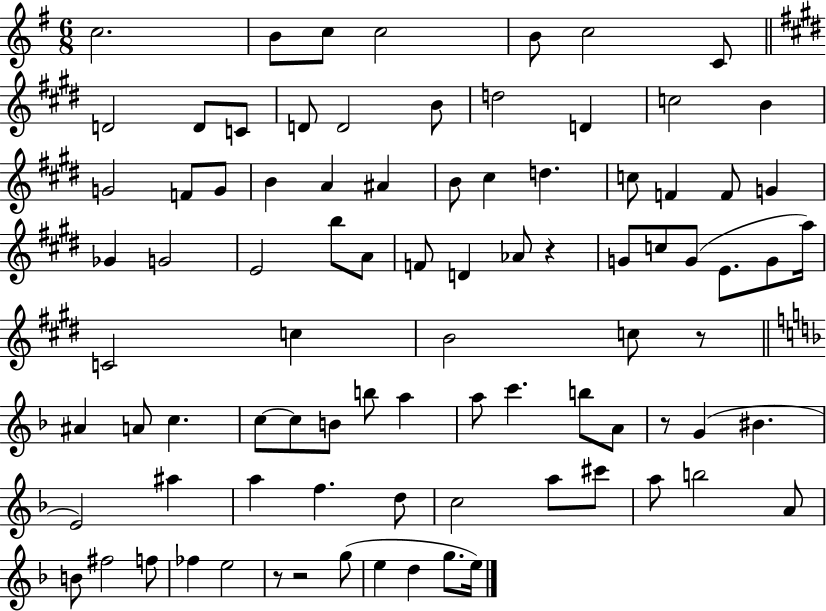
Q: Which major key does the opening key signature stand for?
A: G major